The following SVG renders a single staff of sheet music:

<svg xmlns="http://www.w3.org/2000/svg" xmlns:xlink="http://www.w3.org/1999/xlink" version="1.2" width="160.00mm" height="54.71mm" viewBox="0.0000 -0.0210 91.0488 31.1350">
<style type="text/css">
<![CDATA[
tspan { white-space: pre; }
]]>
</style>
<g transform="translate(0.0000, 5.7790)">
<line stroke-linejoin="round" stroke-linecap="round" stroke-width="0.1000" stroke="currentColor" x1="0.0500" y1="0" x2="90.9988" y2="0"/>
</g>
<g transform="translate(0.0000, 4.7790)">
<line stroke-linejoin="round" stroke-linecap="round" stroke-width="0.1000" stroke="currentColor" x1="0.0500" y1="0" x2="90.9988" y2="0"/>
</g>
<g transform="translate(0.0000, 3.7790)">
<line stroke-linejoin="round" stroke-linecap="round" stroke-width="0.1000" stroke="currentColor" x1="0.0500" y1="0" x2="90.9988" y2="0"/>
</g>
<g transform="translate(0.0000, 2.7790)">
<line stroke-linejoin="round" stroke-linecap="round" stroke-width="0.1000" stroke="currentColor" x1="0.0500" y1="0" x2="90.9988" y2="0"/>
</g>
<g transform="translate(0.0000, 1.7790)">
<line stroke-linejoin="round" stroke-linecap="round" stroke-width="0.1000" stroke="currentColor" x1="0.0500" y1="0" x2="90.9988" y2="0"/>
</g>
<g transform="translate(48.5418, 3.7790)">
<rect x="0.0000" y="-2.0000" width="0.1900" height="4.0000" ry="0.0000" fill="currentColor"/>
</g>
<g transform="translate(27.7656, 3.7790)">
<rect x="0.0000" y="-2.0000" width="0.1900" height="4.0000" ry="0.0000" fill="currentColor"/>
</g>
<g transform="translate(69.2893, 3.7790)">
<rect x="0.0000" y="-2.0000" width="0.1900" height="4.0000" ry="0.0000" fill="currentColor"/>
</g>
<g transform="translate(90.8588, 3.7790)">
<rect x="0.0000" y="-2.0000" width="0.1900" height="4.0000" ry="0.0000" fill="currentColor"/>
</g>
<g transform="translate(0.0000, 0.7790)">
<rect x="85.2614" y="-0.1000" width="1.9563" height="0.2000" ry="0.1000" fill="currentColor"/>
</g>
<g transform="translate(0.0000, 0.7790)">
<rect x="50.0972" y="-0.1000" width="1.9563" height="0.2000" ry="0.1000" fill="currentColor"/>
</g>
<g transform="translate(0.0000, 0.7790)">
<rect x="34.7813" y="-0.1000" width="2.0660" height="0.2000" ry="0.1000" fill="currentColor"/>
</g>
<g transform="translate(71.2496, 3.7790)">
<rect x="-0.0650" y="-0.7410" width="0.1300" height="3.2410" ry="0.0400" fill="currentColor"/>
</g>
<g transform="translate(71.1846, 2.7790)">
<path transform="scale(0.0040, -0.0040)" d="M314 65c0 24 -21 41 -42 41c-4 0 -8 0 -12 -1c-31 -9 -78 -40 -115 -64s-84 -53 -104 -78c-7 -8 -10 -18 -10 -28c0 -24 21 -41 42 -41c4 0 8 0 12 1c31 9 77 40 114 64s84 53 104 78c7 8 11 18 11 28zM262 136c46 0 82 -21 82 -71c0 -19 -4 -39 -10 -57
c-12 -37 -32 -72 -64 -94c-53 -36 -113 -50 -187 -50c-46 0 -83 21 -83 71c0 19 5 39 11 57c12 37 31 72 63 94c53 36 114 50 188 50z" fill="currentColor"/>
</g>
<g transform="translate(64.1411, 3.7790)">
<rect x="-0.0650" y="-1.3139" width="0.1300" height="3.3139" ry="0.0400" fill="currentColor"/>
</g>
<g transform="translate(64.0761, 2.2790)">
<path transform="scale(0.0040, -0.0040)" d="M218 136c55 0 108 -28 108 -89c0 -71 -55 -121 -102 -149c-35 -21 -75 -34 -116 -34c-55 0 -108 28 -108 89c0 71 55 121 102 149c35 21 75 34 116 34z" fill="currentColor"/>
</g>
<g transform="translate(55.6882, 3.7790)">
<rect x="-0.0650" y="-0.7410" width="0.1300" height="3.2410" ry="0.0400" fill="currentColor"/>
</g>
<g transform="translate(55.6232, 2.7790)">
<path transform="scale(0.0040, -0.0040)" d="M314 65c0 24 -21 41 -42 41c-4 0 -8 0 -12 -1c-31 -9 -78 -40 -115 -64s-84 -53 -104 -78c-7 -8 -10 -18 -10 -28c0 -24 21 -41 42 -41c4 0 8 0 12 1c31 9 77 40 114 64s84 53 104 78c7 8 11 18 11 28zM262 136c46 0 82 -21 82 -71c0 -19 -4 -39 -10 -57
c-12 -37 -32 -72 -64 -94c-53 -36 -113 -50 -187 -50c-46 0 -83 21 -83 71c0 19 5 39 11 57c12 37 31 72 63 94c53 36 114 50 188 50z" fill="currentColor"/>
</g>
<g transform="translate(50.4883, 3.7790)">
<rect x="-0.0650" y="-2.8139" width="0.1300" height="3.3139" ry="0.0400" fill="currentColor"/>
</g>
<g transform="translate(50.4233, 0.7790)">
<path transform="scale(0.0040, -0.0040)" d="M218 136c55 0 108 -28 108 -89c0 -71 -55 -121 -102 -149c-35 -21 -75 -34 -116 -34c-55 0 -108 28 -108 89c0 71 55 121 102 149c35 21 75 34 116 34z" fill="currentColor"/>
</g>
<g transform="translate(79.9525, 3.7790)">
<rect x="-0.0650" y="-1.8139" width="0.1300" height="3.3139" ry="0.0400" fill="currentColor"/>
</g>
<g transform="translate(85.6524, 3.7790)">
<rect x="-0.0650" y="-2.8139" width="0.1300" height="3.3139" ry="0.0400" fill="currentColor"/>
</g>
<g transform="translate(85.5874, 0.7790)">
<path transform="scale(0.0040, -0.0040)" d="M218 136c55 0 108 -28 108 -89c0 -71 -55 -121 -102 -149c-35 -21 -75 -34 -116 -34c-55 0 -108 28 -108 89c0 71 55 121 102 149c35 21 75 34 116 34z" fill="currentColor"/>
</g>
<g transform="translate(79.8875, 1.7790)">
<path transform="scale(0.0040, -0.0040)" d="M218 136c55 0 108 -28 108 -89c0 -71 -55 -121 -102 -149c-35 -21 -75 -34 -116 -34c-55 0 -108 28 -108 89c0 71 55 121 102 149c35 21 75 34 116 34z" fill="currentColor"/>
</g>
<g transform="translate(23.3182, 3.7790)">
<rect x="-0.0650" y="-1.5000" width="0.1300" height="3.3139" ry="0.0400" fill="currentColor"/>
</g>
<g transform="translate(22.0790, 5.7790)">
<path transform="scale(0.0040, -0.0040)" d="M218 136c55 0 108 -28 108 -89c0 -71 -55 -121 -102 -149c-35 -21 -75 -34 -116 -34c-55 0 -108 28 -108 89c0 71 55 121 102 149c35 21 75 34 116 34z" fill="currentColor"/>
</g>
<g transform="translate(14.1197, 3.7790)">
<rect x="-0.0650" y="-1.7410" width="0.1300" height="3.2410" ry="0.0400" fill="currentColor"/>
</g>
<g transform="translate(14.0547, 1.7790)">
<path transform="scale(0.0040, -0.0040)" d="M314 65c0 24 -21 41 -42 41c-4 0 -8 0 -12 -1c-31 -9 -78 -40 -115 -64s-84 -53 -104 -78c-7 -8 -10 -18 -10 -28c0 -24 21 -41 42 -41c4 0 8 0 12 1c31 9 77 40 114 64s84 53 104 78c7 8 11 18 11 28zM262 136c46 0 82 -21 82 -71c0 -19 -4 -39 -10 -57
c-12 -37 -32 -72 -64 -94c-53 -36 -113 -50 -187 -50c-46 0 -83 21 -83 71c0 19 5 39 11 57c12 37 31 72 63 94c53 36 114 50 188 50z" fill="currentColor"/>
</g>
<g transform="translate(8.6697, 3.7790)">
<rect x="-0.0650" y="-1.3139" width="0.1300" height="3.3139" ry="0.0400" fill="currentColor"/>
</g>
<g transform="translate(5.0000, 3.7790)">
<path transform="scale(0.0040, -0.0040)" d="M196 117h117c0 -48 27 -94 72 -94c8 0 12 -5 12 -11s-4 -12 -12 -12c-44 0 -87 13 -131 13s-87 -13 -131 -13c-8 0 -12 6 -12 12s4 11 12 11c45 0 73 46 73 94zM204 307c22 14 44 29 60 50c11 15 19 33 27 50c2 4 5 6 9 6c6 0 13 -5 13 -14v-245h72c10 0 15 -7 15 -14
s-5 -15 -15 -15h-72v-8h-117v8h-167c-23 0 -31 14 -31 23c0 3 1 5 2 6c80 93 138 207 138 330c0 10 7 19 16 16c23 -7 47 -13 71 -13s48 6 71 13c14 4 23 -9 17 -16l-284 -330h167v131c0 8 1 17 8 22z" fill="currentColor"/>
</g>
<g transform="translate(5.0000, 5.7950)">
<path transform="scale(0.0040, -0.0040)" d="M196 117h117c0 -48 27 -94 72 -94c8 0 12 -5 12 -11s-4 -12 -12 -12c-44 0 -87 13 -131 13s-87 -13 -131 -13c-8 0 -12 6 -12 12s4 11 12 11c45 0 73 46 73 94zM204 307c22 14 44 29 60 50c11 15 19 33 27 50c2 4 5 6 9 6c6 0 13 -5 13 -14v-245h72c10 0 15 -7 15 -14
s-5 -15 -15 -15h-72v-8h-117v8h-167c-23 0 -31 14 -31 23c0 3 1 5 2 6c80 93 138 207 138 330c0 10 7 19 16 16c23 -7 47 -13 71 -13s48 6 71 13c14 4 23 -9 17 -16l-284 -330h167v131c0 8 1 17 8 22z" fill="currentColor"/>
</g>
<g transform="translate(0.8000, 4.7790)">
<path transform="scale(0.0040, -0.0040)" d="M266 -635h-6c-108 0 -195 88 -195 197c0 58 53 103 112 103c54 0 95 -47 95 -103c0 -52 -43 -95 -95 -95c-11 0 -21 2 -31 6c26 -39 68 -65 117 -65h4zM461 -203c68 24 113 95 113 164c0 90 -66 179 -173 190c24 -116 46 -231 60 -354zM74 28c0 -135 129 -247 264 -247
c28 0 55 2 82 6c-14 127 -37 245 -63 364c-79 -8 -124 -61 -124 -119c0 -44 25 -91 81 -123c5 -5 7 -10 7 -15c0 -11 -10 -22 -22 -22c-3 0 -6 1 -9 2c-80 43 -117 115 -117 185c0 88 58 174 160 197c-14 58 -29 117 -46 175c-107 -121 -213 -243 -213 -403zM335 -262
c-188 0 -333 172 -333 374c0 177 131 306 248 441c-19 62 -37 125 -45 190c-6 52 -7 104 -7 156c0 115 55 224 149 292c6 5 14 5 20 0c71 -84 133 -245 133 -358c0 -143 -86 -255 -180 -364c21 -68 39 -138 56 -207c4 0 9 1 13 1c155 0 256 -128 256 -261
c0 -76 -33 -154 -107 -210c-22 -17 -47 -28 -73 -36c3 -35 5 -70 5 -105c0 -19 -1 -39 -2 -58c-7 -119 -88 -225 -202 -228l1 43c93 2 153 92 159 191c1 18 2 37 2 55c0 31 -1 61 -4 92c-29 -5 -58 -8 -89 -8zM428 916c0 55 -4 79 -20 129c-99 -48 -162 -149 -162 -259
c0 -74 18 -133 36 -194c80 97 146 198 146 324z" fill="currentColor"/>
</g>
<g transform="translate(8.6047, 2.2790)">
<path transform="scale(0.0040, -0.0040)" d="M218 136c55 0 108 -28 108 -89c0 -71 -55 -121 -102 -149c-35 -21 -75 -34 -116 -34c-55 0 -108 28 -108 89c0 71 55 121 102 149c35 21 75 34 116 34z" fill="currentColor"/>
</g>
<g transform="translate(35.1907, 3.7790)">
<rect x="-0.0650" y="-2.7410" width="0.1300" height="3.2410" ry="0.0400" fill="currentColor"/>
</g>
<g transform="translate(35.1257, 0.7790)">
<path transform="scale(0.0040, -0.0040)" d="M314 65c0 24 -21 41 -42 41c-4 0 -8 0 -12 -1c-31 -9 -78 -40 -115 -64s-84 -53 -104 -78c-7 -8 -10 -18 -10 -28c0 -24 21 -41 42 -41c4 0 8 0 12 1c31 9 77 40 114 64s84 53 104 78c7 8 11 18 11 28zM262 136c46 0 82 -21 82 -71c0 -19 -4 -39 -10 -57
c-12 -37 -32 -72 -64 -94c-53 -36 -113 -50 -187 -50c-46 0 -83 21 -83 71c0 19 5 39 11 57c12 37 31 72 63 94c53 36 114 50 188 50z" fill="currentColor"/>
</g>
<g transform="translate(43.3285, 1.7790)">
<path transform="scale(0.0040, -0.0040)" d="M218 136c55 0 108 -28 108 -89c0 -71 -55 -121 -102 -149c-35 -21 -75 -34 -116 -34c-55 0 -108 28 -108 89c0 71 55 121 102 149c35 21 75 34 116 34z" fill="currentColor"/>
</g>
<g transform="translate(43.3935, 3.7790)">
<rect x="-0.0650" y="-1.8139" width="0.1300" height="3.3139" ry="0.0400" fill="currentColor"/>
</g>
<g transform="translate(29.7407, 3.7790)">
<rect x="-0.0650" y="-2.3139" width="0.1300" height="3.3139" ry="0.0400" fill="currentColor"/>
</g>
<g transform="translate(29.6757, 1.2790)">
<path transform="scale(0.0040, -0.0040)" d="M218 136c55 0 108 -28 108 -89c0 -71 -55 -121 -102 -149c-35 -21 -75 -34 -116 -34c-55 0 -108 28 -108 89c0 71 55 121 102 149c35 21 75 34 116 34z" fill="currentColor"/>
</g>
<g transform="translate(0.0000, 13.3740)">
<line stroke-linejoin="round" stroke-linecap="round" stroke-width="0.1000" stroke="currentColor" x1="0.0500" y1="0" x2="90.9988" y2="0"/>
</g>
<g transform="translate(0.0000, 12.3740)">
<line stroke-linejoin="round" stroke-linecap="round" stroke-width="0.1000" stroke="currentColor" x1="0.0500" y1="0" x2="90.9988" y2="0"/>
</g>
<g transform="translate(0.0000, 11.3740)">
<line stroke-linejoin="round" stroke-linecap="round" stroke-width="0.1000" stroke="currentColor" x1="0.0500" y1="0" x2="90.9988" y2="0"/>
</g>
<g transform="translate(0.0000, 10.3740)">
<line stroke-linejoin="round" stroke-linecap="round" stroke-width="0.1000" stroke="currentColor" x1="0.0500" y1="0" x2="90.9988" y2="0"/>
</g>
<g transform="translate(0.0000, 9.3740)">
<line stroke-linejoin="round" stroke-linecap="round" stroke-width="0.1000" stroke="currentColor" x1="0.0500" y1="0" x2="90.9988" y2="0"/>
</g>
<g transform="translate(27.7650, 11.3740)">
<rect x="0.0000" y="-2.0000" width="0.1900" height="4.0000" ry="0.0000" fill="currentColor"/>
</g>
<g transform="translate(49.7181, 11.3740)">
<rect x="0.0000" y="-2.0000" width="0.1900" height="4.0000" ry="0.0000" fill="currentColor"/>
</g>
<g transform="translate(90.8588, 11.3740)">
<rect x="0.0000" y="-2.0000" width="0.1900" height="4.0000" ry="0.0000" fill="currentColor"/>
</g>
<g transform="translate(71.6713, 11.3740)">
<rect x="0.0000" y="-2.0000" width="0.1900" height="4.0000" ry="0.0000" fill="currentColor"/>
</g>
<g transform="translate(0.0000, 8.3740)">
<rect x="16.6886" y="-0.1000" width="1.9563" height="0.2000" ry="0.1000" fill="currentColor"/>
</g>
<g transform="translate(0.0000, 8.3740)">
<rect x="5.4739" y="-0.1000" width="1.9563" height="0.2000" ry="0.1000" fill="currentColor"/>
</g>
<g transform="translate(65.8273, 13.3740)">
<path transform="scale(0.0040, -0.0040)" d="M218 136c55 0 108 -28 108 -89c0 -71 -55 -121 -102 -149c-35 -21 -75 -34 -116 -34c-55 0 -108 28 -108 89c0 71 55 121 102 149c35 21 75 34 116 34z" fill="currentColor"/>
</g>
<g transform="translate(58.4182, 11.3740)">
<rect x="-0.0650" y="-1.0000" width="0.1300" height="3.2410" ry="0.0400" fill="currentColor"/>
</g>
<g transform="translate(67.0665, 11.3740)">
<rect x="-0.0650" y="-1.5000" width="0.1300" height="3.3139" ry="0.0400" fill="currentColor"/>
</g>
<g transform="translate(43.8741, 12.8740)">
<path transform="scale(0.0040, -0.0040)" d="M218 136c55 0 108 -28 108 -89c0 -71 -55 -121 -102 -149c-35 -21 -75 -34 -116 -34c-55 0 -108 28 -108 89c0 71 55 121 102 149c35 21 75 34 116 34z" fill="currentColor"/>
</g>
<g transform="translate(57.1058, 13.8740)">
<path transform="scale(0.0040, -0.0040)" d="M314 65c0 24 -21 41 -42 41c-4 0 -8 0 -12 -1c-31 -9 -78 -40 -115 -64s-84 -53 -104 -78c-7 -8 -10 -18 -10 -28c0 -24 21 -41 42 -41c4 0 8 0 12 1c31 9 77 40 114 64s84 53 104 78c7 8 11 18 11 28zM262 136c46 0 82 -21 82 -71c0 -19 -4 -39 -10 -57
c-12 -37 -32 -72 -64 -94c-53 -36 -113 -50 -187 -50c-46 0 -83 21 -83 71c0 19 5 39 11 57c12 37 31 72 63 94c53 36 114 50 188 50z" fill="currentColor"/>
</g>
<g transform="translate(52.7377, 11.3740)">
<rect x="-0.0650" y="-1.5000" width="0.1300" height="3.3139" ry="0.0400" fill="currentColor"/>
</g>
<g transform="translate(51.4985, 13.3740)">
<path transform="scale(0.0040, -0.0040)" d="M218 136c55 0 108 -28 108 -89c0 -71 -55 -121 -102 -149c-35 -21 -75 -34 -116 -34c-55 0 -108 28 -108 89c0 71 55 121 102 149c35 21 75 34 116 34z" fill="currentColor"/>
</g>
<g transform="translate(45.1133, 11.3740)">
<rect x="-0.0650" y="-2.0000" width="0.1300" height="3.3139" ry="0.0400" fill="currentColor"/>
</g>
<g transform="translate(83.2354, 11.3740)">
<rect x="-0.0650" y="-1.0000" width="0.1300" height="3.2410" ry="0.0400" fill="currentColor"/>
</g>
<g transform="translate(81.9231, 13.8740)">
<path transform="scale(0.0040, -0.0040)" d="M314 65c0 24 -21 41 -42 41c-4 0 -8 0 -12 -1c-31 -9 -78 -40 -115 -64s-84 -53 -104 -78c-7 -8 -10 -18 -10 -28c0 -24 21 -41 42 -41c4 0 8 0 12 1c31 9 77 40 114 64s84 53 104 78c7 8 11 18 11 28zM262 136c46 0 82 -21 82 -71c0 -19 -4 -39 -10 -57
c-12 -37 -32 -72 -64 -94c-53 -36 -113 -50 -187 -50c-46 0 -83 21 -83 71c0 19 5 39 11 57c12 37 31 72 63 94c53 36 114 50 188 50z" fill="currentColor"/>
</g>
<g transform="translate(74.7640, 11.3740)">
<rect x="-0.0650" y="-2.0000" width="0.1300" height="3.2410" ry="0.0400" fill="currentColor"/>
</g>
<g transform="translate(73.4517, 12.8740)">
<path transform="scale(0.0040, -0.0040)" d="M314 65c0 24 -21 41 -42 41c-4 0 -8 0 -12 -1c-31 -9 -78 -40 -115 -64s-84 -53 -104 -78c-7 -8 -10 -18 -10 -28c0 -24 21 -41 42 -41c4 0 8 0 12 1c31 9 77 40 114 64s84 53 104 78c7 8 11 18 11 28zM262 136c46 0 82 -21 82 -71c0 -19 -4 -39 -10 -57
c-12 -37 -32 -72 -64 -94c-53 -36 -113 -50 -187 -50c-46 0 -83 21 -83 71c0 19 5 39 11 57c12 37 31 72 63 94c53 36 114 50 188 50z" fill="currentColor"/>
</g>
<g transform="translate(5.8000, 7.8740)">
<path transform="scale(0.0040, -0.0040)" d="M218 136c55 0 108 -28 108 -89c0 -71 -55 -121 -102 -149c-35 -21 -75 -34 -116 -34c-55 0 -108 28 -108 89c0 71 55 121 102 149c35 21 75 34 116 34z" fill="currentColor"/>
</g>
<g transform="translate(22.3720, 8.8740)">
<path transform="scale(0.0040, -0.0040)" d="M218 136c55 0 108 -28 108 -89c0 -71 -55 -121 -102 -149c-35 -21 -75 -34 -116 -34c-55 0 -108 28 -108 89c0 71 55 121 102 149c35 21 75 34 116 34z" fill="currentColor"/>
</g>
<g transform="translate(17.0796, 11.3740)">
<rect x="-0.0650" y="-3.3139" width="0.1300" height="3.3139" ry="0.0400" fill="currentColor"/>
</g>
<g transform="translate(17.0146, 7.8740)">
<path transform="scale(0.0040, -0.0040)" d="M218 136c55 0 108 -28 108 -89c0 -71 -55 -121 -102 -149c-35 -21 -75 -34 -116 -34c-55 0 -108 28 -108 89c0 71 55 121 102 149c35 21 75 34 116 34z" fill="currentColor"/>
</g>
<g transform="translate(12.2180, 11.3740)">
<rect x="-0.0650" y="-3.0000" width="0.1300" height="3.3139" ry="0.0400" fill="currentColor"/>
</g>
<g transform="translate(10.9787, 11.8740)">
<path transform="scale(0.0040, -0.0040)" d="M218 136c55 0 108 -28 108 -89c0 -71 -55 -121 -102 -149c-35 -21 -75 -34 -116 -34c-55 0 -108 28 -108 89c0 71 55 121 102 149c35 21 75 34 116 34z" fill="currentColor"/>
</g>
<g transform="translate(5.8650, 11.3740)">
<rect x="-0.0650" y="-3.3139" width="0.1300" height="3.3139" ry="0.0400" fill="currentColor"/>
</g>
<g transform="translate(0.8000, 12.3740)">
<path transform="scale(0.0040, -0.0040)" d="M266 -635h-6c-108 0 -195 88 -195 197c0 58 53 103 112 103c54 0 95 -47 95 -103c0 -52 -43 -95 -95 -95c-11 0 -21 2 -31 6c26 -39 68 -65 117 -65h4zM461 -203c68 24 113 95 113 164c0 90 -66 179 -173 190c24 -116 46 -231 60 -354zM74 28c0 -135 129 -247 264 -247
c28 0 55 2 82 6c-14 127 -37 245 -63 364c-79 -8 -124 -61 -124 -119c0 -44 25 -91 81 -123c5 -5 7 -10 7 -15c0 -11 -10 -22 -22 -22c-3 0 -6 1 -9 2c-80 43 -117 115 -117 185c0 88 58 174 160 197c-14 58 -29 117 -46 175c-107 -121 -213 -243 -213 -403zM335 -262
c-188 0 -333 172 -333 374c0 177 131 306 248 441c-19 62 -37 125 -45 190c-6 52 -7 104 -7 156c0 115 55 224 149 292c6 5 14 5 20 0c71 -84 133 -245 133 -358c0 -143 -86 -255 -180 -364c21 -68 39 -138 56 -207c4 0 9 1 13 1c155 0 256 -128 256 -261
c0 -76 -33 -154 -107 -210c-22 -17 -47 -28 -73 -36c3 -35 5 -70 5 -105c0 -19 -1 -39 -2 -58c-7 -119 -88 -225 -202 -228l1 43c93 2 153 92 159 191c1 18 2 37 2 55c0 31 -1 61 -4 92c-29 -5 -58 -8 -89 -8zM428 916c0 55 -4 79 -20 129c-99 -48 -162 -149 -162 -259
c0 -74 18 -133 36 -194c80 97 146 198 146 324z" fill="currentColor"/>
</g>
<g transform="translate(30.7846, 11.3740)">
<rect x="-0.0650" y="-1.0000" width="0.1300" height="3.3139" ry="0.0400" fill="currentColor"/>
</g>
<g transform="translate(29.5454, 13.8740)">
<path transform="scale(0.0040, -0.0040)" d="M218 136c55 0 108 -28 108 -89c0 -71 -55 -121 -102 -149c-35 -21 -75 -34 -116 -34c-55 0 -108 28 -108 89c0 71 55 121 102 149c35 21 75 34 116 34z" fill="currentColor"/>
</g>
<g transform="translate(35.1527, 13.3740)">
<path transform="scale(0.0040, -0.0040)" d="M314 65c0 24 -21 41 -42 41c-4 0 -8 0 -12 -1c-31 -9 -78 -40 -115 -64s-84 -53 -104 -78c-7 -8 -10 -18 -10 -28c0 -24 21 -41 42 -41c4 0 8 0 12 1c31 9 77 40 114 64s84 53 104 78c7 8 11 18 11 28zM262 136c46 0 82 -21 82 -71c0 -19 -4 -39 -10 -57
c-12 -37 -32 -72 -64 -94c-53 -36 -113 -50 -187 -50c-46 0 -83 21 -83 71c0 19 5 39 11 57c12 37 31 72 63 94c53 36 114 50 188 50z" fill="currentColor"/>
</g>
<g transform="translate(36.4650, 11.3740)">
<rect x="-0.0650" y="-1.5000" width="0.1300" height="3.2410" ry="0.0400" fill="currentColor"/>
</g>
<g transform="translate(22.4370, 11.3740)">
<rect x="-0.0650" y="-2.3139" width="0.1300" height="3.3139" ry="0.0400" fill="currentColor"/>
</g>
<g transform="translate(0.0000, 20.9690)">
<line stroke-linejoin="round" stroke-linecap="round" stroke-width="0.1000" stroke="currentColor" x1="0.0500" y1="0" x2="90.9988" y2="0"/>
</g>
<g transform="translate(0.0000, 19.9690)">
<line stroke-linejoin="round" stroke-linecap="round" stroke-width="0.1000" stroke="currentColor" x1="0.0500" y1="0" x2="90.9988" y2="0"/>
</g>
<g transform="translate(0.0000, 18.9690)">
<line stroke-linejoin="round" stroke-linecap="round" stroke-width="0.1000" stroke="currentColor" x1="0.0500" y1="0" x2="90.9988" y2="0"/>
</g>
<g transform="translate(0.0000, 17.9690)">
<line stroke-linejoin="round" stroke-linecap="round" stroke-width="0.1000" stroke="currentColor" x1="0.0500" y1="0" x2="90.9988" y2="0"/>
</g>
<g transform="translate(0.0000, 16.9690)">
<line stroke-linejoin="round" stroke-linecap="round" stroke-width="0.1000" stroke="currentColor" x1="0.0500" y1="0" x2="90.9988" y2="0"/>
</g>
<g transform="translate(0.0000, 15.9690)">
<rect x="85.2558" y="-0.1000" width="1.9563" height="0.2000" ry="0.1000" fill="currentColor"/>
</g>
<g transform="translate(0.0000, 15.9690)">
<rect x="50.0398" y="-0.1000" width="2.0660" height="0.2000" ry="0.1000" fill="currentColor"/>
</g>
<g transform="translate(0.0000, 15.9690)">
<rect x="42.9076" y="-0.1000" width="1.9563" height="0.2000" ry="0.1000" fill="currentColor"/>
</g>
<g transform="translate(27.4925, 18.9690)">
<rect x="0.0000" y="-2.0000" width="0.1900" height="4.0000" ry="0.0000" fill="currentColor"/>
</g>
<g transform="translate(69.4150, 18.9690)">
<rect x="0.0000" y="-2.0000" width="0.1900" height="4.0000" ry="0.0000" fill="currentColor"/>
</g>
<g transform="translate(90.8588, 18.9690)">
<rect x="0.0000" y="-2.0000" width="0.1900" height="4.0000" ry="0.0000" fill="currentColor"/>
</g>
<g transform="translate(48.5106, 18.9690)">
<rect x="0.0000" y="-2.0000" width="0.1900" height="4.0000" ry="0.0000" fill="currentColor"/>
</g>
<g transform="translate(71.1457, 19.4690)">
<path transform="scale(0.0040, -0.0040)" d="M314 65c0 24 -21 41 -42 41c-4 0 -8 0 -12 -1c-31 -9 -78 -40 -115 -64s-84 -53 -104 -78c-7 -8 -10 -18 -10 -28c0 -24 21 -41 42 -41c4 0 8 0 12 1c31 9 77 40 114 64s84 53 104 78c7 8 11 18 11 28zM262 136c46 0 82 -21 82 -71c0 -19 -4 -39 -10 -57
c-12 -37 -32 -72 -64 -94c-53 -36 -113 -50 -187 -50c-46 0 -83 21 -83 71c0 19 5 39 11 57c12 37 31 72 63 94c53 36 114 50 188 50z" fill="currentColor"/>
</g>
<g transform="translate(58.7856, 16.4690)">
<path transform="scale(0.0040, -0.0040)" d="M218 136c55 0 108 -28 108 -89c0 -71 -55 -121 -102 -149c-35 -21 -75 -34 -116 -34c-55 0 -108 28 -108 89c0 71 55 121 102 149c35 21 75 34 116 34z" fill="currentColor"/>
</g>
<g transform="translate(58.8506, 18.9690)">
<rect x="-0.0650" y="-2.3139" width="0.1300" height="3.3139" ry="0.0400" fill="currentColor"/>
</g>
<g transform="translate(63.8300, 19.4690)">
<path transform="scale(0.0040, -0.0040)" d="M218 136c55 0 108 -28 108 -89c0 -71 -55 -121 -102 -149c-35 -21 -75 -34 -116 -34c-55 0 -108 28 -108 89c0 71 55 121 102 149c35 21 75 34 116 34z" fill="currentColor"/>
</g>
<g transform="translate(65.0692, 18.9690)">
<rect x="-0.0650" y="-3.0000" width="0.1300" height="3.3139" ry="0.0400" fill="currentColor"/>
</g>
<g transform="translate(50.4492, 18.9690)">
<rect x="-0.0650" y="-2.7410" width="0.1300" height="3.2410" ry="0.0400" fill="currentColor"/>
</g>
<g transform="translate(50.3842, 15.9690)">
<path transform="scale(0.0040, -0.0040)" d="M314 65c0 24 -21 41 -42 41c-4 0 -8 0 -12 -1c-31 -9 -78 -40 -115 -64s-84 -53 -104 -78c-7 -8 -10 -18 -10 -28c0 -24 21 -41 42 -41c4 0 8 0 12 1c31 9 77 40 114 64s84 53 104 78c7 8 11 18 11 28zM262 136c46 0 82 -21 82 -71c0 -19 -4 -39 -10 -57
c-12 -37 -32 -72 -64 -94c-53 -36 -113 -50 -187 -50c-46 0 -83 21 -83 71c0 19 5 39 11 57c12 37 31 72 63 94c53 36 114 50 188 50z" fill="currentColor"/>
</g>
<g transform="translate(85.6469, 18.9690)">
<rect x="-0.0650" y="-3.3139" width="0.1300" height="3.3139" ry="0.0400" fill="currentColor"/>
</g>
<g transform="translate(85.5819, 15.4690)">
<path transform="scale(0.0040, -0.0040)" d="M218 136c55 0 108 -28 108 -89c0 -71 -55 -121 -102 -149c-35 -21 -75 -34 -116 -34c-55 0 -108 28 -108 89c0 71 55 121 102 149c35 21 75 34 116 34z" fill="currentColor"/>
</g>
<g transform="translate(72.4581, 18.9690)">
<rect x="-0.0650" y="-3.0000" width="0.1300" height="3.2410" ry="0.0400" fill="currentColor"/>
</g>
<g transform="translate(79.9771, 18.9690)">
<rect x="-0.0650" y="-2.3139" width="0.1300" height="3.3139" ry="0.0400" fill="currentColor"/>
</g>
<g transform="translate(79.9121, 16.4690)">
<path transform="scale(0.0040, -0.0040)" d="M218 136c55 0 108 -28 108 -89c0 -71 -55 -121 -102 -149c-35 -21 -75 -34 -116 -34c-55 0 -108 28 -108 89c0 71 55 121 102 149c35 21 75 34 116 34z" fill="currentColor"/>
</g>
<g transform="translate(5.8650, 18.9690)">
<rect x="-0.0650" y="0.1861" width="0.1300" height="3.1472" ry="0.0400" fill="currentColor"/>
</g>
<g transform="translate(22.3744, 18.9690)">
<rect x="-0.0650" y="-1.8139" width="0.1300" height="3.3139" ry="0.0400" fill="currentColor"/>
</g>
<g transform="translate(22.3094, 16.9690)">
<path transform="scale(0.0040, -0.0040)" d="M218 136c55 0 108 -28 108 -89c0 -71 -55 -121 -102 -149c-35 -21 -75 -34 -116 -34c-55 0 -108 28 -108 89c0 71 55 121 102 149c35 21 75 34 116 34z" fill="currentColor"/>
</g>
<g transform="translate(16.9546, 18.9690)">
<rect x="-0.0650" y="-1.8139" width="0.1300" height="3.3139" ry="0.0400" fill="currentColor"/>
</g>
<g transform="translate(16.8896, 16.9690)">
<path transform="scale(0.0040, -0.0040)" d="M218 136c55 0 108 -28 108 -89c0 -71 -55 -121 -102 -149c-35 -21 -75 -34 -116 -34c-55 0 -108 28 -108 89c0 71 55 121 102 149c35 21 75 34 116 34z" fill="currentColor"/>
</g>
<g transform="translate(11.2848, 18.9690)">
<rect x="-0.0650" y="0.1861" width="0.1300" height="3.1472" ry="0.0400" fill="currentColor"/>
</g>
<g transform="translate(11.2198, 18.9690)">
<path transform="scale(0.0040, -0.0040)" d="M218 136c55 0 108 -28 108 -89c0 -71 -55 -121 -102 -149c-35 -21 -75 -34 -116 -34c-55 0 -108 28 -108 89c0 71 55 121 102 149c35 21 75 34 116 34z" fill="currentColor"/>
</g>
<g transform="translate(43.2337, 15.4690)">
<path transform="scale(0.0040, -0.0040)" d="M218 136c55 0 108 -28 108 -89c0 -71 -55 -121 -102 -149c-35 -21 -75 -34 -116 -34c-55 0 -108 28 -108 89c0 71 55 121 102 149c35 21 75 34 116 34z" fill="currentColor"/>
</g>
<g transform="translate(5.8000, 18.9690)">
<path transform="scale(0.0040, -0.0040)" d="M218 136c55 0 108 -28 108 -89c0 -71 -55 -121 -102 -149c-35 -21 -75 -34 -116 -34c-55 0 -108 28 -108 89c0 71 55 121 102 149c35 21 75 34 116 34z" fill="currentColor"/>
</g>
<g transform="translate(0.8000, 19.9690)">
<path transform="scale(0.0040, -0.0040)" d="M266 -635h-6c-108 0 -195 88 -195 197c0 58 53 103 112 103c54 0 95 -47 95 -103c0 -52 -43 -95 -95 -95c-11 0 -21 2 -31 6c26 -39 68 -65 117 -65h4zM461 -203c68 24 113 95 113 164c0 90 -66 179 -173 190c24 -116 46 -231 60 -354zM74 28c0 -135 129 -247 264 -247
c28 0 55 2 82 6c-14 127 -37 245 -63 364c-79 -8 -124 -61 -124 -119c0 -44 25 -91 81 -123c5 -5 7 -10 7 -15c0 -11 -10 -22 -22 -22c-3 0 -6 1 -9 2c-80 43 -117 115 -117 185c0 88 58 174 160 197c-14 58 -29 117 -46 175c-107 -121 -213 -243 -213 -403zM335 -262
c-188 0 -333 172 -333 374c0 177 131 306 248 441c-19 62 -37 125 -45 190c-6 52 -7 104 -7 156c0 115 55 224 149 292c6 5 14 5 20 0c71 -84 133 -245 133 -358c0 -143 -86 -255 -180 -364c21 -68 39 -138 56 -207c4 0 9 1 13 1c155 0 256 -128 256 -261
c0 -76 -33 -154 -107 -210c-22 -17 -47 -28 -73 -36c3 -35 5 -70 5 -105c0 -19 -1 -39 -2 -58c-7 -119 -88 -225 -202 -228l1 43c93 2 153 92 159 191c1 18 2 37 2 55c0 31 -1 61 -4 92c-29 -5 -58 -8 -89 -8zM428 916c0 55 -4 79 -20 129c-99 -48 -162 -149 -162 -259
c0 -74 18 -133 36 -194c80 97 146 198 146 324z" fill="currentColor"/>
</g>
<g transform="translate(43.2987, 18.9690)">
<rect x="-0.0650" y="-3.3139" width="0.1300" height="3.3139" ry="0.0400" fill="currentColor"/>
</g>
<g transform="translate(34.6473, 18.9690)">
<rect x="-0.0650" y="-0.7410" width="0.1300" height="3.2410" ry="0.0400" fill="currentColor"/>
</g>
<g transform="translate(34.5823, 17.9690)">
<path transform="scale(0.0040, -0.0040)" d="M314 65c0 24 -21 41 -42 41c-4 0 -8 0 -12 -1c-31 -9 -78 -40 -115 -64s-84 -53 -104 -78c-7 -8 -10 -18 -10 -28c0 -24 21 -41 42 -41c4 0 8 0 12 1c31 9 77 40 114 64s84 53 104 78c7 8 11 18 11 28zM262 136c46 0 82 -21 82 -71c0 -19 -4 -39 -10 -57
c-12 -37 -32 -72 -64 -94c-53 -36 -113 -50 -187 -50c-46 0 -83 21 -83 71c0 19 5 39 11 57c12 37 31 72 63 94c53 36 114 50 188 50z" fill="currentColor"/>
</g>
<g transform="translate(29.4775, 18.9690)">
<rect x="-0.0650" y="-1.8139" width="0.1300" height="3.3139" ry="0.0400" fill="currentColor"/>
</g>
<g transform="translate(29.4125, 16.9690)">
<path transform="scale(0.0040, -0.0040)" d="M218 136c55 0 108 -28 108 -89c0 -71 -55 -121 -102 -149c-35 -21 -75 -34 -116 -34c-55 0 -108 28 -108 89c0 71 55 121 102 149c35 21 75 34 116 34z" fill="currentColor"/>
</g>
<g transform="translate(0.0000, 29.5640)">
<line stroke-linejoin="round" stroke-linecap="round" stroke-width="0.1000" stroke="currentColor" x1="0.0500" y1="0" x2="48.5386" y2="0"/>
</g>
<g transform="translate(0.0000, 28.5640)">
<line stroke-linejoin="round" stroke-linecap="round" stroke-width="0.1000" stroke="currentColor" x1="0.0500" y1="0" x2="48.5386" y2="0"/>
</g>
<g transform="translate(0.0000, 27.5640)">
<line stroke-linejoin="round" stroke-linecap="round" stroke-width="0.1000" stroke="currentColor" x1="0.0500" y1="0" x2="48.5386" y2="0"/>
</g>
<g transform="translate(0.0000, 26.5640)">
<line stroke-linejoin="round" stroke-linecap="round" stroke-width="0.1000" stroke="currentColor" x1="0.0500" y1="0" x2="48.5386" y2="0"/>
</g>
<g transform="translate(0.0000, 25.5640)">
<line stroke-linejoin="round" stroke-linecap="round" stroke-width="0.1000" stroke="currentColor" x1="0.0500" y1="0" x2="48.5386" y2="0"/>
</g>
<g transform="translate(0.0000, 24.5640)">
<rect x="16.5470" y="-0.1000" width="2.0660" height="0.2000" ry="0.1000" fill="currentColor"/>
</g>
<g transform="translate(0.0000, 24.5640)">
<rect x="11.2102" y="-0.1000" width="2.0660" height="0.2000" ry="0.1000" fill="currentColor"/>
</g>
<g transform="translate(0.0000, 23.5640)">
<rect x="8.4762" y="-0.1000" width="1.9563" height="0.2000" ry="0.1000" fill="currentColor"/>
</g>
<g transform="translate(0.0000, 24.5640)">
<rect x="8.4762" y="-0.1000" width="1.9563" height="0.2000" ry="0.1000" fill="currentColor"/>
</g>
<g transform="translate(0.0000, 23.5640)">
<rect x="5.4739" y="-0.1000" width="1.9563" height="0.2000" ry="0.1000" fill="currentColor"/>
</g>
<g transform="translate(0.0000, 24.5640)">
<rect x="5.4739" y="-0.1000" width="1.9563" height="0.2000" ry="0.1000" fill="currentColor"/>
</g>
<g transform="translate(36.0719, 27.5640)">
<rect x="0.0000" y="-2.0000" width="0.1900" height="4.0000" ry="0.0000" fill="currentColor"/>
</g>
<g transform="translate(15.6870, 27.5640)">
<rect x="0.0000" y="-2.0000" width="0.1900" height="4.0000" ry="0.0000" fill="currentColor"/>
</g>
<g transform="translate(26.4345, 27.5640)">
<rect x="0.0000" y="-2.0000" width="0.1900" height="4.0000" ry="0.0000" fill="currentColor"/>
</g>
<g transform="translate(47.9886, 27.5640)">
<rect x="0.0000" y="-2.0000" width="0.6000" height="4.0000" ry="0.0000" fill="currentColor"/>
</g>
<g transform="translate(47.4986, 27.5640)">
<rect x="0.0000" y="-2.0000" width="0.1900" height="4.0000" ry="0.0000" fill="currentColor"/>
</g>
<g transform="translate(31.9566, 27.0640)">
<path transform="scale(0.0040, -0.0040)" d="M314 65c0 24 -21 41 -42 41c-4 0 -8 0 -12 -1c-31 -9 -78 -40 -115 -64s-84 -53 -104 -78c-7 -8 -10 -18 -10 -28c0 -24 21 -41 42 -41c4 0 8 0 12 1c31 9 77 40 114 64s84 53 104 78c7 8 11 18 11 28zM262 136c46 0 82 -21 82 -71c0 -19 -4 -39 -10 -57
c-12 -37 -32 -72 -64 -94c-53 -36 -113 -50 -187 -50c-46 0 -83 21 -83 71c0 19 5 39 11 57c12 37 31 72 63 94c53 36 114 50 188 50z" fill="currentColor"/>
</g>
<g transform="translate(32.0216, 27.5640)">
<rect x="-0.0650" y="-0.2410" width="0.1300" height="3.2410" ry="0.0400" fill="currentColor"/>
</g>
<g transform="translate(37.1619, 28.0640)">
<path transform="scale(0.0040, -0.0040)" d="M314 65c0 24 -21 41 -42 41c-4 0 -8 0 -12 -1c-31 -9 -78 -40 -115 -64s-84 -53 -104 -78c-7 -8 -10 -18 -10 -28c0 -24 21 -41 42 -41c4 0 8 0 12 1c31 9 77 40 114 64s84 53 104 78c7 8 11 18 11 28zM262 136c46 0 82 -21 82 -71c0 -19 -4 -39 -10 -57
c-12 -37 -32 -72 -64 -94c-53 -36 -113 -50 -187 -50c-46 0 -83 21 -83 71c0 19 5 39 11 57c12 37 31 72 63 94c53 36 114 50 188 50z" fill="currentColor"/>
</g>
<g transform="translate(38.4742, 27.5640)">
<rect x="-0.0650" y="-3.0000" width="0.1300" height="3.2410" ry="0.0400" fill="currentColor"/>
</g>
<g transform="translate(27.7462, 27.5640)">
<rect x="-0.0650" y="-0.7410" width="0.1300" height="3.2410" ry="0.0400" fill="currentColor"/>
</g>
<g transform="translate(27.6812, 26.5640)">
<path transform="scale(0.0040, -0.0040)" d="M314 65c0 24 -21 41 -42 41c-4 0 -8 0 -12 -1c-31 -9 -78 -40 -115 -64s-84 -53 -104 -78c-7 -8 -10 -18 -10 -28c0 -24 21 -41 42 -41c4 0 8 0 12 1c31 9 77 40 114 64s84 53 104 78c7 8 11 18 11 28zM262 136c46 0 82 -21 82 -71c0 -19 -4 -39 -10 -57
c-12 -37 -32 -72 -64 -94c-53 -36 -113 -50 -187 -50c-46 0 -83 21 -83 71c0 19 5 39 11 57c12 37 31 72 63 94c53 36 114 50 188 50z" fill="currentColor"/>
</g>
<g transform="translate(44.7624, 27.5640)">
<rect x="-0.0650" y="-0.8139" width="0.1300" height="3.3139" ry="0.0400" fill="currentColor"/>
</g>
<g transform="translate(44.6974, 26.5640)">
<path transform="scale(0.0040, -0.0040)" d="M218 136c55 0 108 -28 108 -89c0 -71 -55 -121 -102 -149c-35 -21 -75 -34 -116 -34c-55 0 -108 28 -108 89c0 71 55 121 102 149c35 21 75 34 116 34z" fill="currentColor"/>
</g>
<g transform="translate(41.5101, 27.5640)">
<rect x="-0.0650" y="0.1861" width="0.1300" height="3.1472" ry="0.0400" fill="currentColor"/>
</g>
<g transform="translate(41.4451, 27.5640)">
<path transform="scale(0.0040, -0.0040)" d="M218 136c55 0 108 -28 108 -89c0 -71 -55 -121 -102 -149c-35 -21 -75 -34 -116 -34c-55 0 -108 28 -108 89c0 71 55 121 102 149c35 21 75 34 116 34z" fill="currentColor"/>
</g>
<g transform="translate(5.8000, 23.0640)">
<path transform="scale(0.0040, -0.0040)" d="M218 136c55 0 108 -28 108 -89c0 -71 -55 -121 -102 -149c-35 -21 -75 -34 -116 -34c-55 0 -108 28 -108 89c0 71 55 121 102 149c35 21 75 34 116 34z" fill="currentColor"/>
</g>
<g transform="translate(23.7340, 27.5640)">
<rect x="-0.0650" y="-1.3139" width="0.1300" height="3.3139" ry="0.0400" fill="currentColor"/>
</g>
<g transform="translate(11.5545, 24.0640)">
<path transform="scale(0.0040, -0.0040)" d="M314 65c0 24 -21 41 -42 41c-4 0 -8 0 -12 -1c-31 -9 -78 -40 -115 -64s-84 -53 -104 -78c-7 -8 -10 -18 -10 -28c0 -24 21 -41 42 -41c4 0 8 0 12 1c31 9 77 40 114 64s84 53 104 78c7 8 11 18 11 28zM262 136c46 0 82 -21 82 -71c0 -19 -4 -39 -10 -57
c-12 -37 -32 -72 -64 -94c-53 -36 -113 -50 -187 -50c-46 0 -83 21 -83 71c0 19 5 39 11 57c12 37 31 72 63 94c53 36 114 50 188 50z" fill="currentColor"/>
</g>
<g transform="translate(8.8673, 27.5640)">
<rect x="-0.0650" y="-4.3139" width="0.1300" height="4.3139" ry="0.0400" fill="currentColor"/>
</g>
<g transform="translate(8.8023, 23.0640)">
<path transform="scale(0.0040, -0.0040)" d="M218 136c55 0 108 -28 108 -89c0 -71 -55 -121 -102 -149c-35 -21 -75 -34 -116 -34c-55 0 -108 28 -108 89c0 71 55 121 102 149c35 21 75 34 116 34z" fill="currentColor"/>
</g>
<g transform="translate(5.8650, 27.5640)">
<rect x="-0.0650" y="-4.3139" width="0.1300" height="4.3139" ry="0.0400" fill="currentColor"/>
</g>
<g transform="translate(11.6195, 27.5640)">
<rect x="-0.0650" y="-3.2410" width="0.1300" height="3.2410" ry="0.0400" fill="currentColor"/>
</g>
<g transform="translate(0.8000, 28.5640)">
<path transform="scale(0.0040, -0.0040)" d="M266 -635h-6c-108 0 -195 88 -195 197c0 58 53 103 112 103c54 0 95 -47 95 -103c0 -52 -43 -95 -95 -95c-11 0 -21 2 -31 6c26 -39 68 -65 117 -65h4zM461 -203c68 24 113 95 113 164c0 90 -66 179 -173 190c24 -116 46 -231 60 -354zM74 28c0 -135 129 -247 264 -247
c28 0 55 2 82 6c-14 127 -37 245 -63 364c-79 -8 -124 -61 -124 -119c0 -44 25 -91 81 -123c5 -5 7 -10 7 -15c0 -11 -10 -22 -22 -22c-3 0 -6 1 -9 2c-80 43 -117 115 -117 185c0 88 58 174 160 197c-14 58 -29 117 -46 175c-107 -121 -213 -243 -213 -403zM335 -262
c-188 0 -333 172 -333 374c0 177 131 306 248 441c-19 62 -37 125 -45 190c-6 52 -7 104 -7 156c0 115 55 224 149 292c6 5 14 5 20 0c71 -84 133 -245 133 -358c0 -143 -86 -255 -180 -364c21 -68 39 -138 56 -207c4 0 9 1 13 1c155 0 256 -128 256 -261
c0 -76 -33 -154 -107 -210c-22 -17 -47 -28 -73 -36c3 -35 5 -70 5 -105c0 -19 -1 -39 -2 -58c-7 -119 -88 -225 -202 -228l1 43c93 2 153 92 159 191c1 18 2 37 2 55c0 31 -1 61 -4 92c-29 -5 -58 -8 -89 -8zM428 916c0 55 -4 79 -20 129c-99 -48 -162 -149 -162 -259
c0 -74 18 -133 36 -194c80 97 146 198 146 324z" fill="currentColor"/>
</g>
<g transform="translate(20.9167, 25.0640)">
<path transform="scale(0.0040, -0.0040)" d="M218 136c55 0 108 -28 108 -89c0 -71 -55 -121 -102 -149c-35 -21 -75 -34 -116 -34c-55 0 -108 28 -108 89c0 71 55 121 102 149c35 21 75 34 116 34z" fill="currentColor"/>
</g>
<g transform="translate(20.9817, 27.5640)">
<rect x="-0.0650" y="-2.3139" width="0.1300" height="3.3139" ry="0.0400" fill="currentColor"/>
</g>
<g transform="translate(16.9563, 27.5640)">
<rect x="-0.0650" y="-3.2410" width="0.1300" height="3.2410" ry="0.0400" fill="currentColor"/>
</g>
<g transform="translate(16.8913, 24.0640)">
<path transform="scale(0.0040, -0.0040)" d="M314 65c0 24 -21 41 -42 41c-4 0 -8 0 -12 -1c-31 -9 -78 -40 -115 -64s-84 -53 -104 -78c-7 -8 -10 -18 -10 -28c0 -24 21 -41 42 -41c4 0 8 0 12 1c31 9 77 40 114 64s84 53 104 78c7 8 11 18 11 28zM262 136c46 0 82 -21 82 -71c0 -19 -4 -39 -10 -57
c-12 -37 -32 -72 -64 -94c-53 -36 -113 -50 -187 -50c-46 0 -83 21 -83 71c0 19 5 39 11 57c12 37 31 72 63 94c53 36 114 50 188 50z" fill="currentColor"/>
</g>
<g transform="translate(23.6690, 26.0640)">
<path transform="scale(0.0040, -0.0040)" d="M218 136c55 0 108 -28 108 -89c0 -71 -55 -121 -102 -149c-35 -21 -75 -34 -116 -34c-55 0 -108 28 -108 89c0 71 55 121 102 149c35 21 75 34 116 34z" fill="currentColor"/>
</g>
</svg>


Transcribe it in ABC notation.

X:1
T:
M:4/4
L:1/8
K:C
e2 f4 E2 | g2 a4 f2 | a2 d4 e2 | d4 f2 a2 |
b2 A2 b2 g2 | D2 E4 F2 | E2 D4 E2 | F4 D4 |
B2 B2 f2 f2 | f2 d4 b2 | a4 g2 A2 | A4 g2 b2 |
d'2 d'2 b4 | b4 g2 e2 | d4 c4 | A4 B2 d2 |]